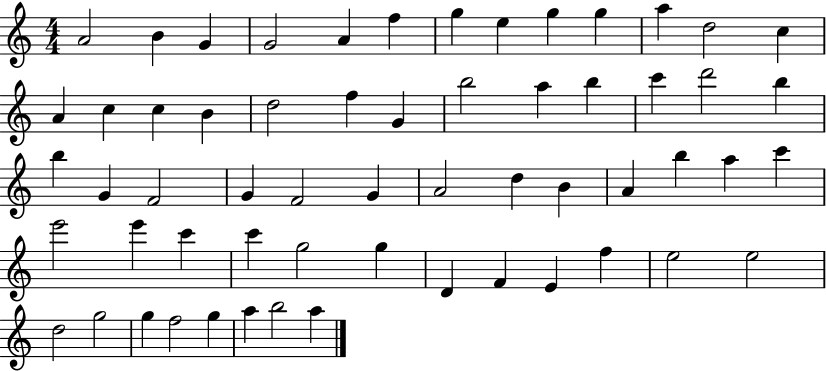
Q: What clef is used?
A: treble